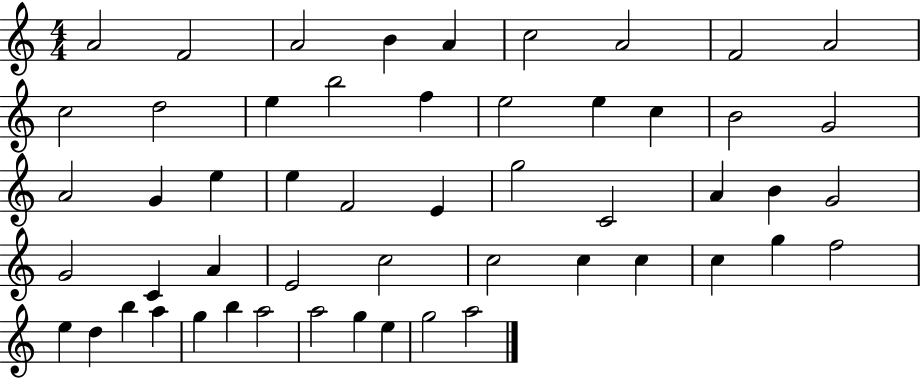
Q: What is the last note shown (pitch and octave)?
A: A5